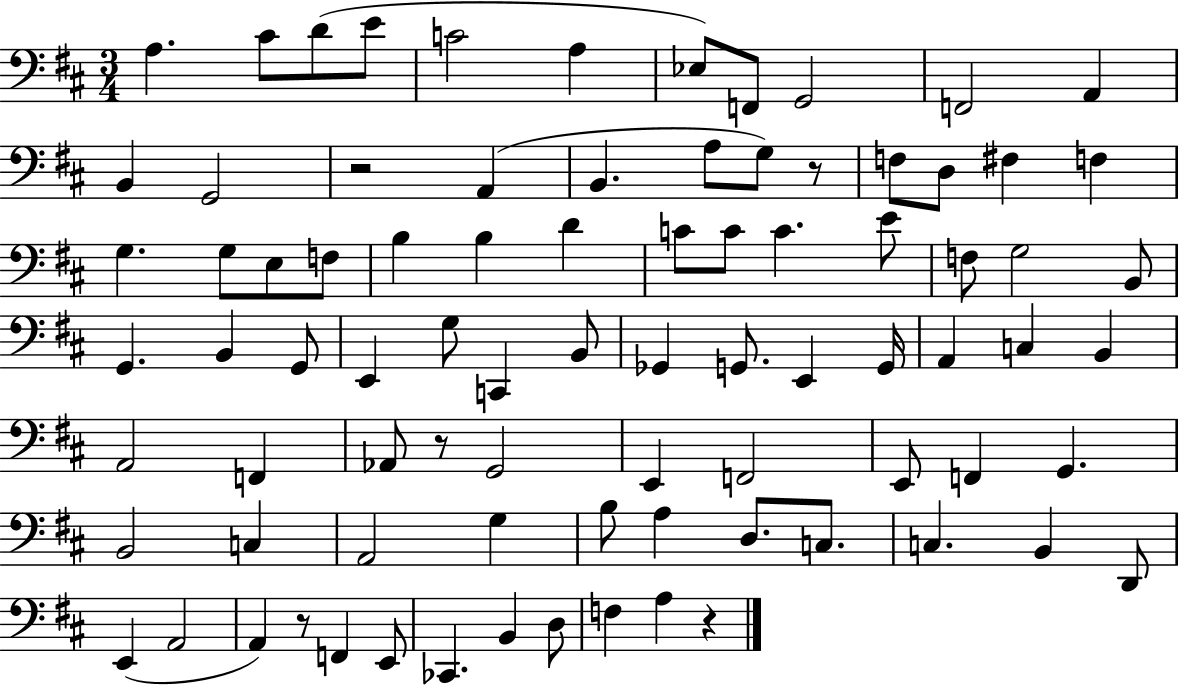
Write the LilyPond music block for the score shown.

{
  \clef bass
  \numericTimeSignature
  \time 3/4
  \key d \major
  a4. cis'8 d'8( e'8 | c'2 a4 | ees8) f,8 g,2 | f,2 a,4 | \break b,4 g,2 | r2 a,4( | b,4. a8 g8) r8 | f8 d8 fis4 f4 | \break g4. g8 e8 f8 | b4 b4 d'4 | c'8 c'8 c'4. e'8 | f8 g2 b,8 | \break g,4. b,4 g,8 | e,4 g8 c,4 b,8 | ges,4 g,8. e,4 g,16 | a,4 c4 b,4 | \break a,2 f,4 | aes,8 r8 g,2 | e,4 f,2 | e,8 f,4 g,4. | \break b,2 c4 | a,2 g4 | b8 a4 d8. c8. | c4. b,4 d,8 | \break e,4( a,2 | a,4) r8 f,4 e,8 | ces,4. b,4 d8 | f4 a4 r4 | \break \bar "|."
}